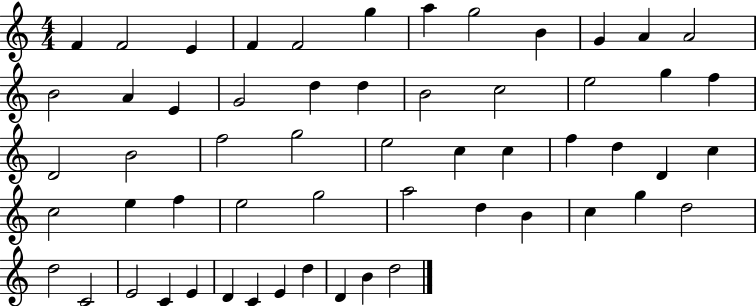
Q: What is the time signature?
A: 4/4